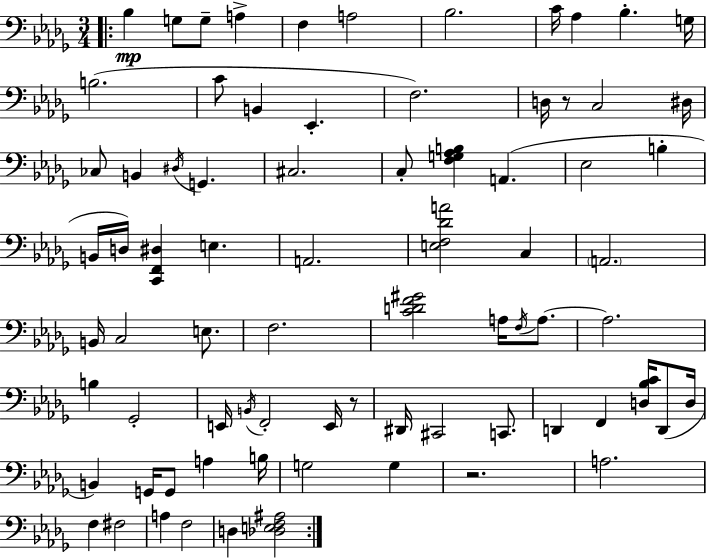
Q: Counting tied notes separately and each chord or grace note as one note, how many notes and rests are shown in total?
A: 77